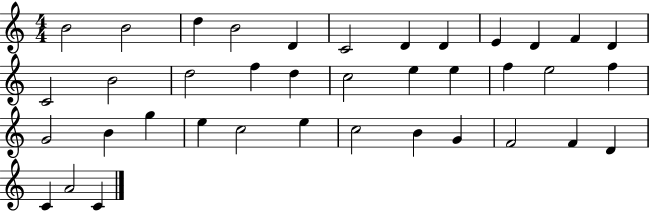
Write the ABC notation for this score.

X:1
T:
M:4/4
L:1/8
K:C
B4 B4 | d2 B4 D2 | C4 D2 D2 | E2 D2 F2 D2 |
C4 B4 | d4 f2 d2 | c4 e2 e2 | f2 e4 f2 |
G4 B2 g2 | e2 c4 e2 | c4 B2 G2 | F4 F2 D2 |
C2 A4 C2 |]